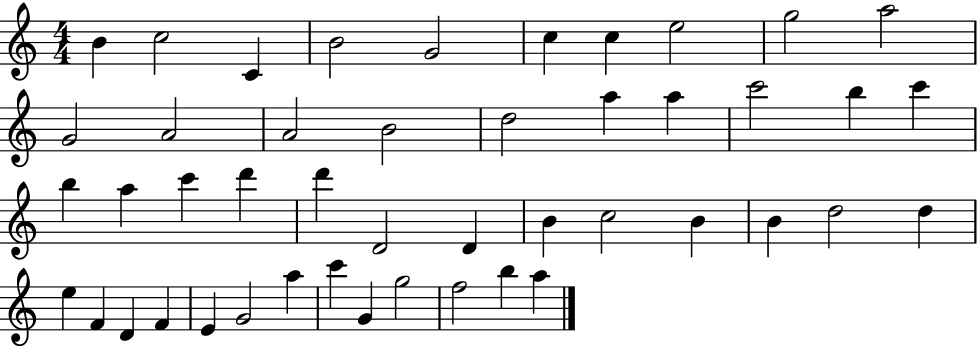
B4/q C5/h C4/q B4/h G4/h C5/q C5/q E5/h G5/h A5/h G4/h A4/h A4/h B4/h D5/h A5/q A5/q C6/h B5/q C6/q B5/q A5/q C6/q D6/q D6/q D4/h D4/q B4/q C5/h B4/q B4/q D5/h D5/q E5/q F4/q D4/q F4/q E4/q G4/h A5/q C6/q G4/q G5/h F5/h B5/q A5/q